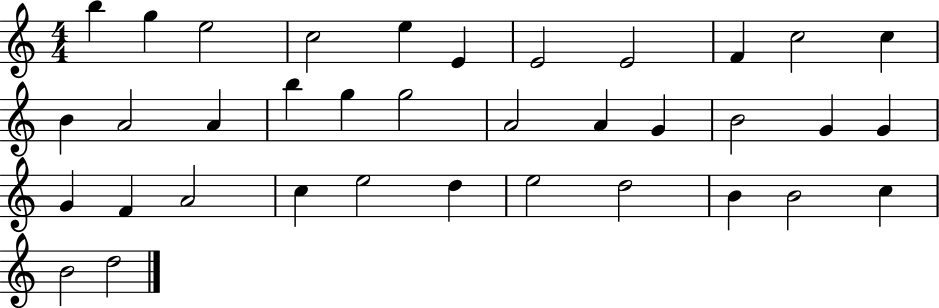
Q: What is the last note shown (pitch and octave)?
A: D5